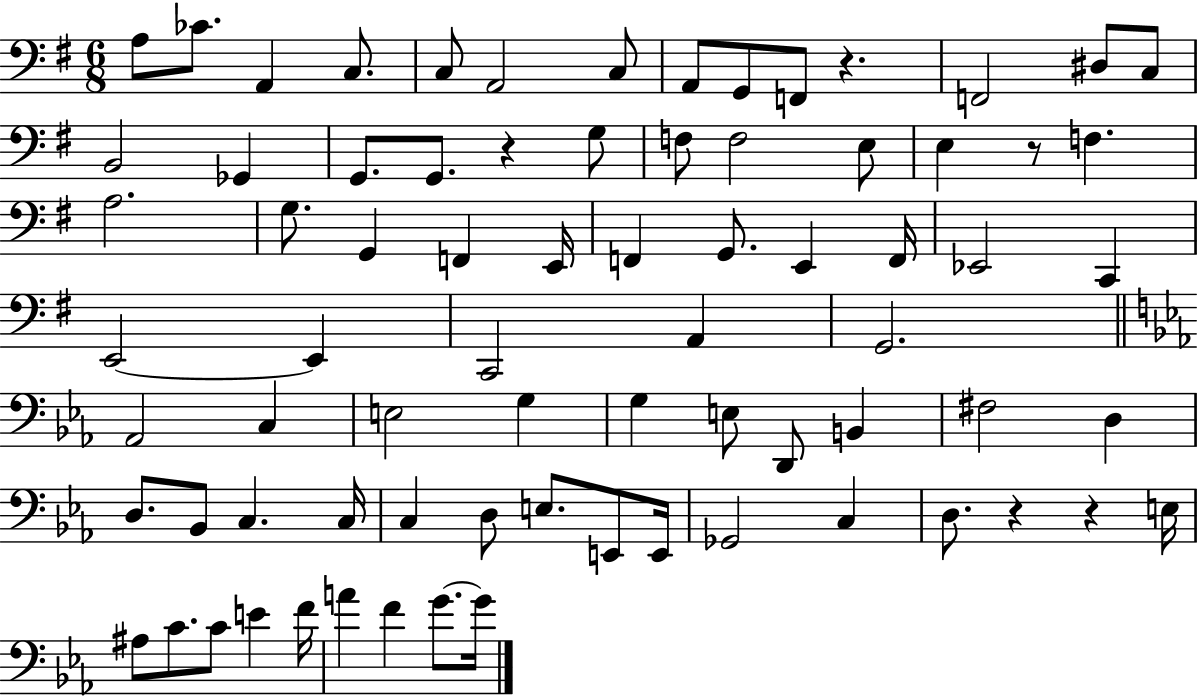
{
  \clef bass
  \numericTimeSignature
  \time 6/8
  \key g \major
  a8 ces'8. a,4 c8. | c8 a,2 c8 | a,8 g,8 f,8 r4. | f,2 dis8 c8 | \break b,2 ges,4 | g,8. g,8. r4 g8 | f8 f2 e8 | e4 r8 f4. | \break a2. | g8. g,4 f,4 e,16 | f,4 g,8. e,4 f,16 | ees,2 c,4 | \break e,2~ e,4 | c,2 a,4 | g,2. | \bar "||" \break \key c \minor aes,2 c4 | e2 g4 | g4 e8 d,8 b,4 | fis2 d4 | \break d8. bes,8 c4. c16 | c4 d8 e8. e,8 e,16 | ges,2 c4 | d8. r4 r4 e16 | \break ais8 c'8. c'8 e'4 f'16 | a'4 f'4 g'8.~ g'16 | \bar "|."
}